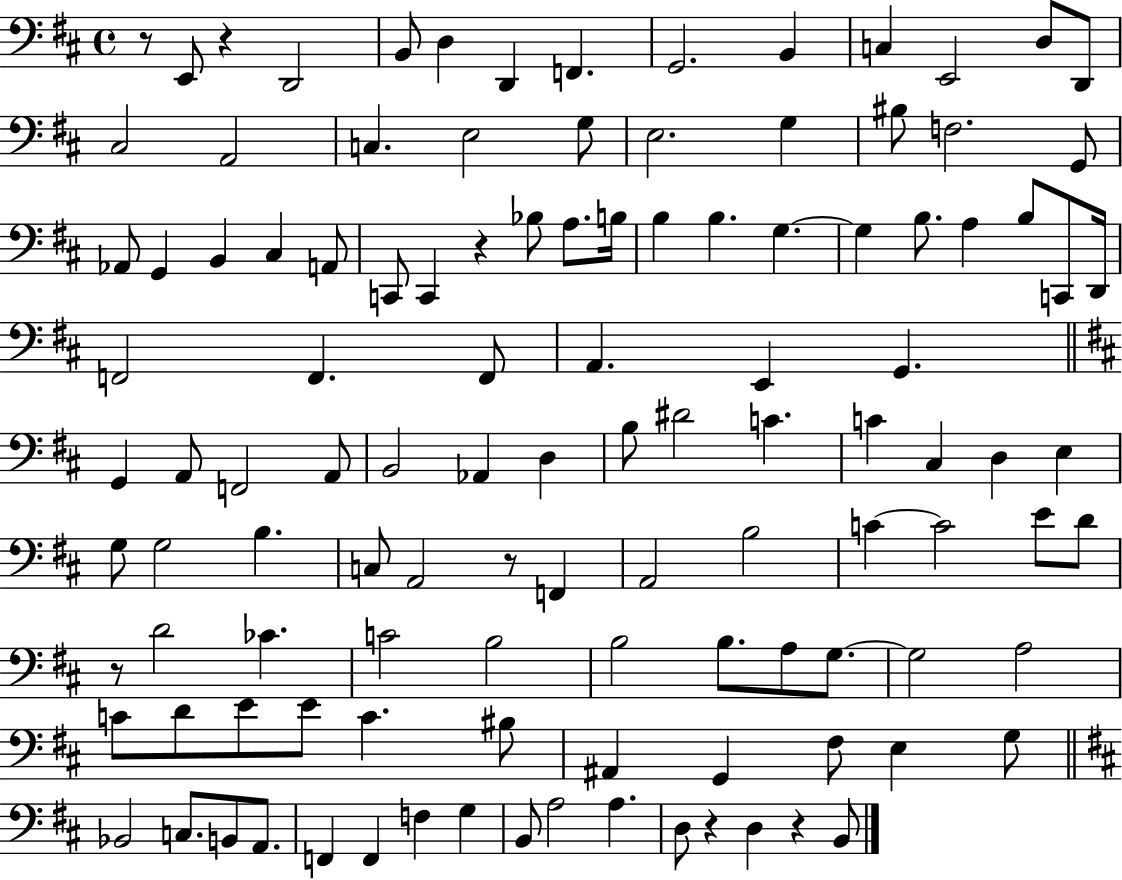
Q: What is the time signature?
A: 4/4